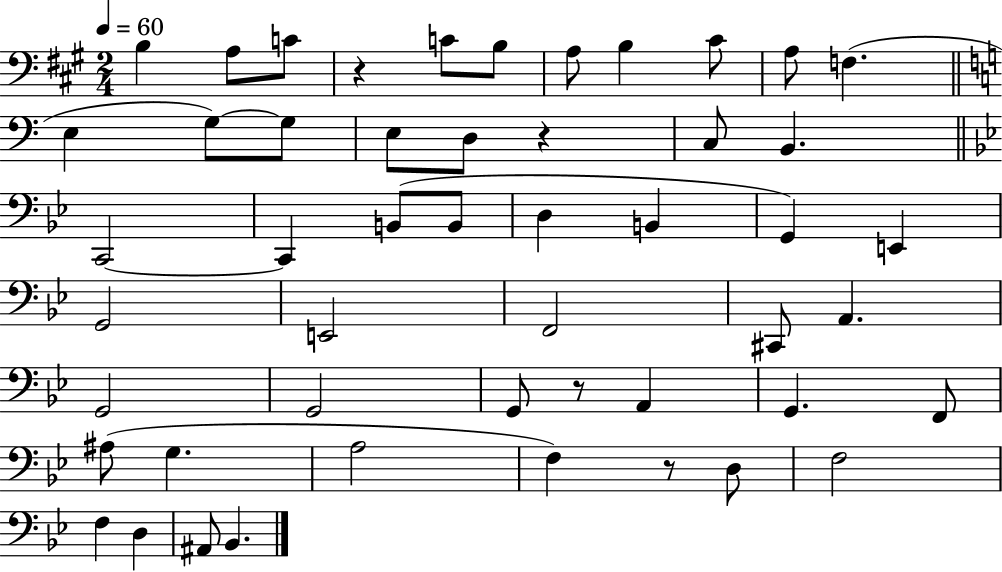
{
  \clef bass
  \numericTimeSignature
  \time 2/4
  \key a \major
  \tempo 4 = 60
  b4 a8 c'8 | r4 c'8 b8 | a8 b4 cis'8 | a8 f4.( | \break \bar "||" \break \key a \minor e4 g8~) g8 | e8 d8 r4 | c8 b,4. | \bar "||" \break \key bes \major c,2~ | c,4 b,8( b,8 | d4 b,4 | g,4) e,4 | \break g,2 | e,2 | f,2 | cis,8 a,4. | \break g,2 | g,2 | g,8 r8 a,4 | g,4. f,8 | \break ais8( g4. | a2 | f4) r8 d8 | f2 | \break f4 d4 | ais,8 bes,4. | \bar "|."
}